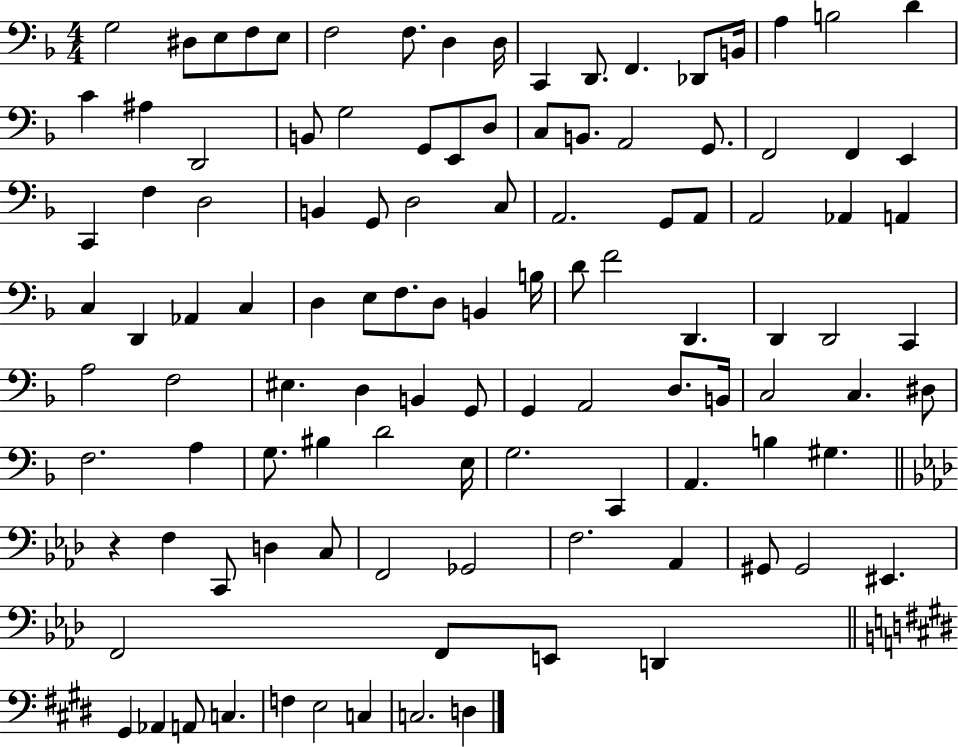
X:1
T:
M:4/4
L:1/8
K:F clef=bass
G,4 ^D, E, F, E, | F,4 F,3/2 D,2 D,/2 | C,,2 D,,3/2 F,,3 _D,, =B,,/2 | A,2 =B,4 D2 |
C2 ^A,2 D,,4 | =B,, G,4 G,, E,, D, | C, =B,,3/2 A,,4 G,,3/2 | F,,4 F,,2 E,,2 |
C,,2 F,2 D,4 | =B,,2 G,, D,4 C, | A,,6 G,, A,, | A,,4 _A,,2 =A,,2 |
C,2 D,,2 _A,,2 C,2 | D,2 E, F,3/2 D, =B,,2 =B,/2 | D F4 D,,3 | D,,2 D,,4 C,,2 |
A,4 F,4 | ^E,3 D,2 =B,,2 G,, | G,,2 A,,4 D,3/2 =B,,/2 | C,4 C,3 ^D, |
F,6 A,2 | G,3/2 ^B,2 D4 E,/2 | G,6 C,,2 | A,,3 =B,2 ^G,3 ||
K:Ab clef=bass
z2 F,2 C,, =D,2 C, | F,,4 _G,,4 | F,6 A,,2 | ^G,, ^G,,4 ^E,,3 |
F,,4 F,, =E,, =D,,2 ||
K:E clef=bass
G,,2 _A,,2 =A,, =C,3 | =F,2 E,4 =C,2 | =C,6 =D,2 |]